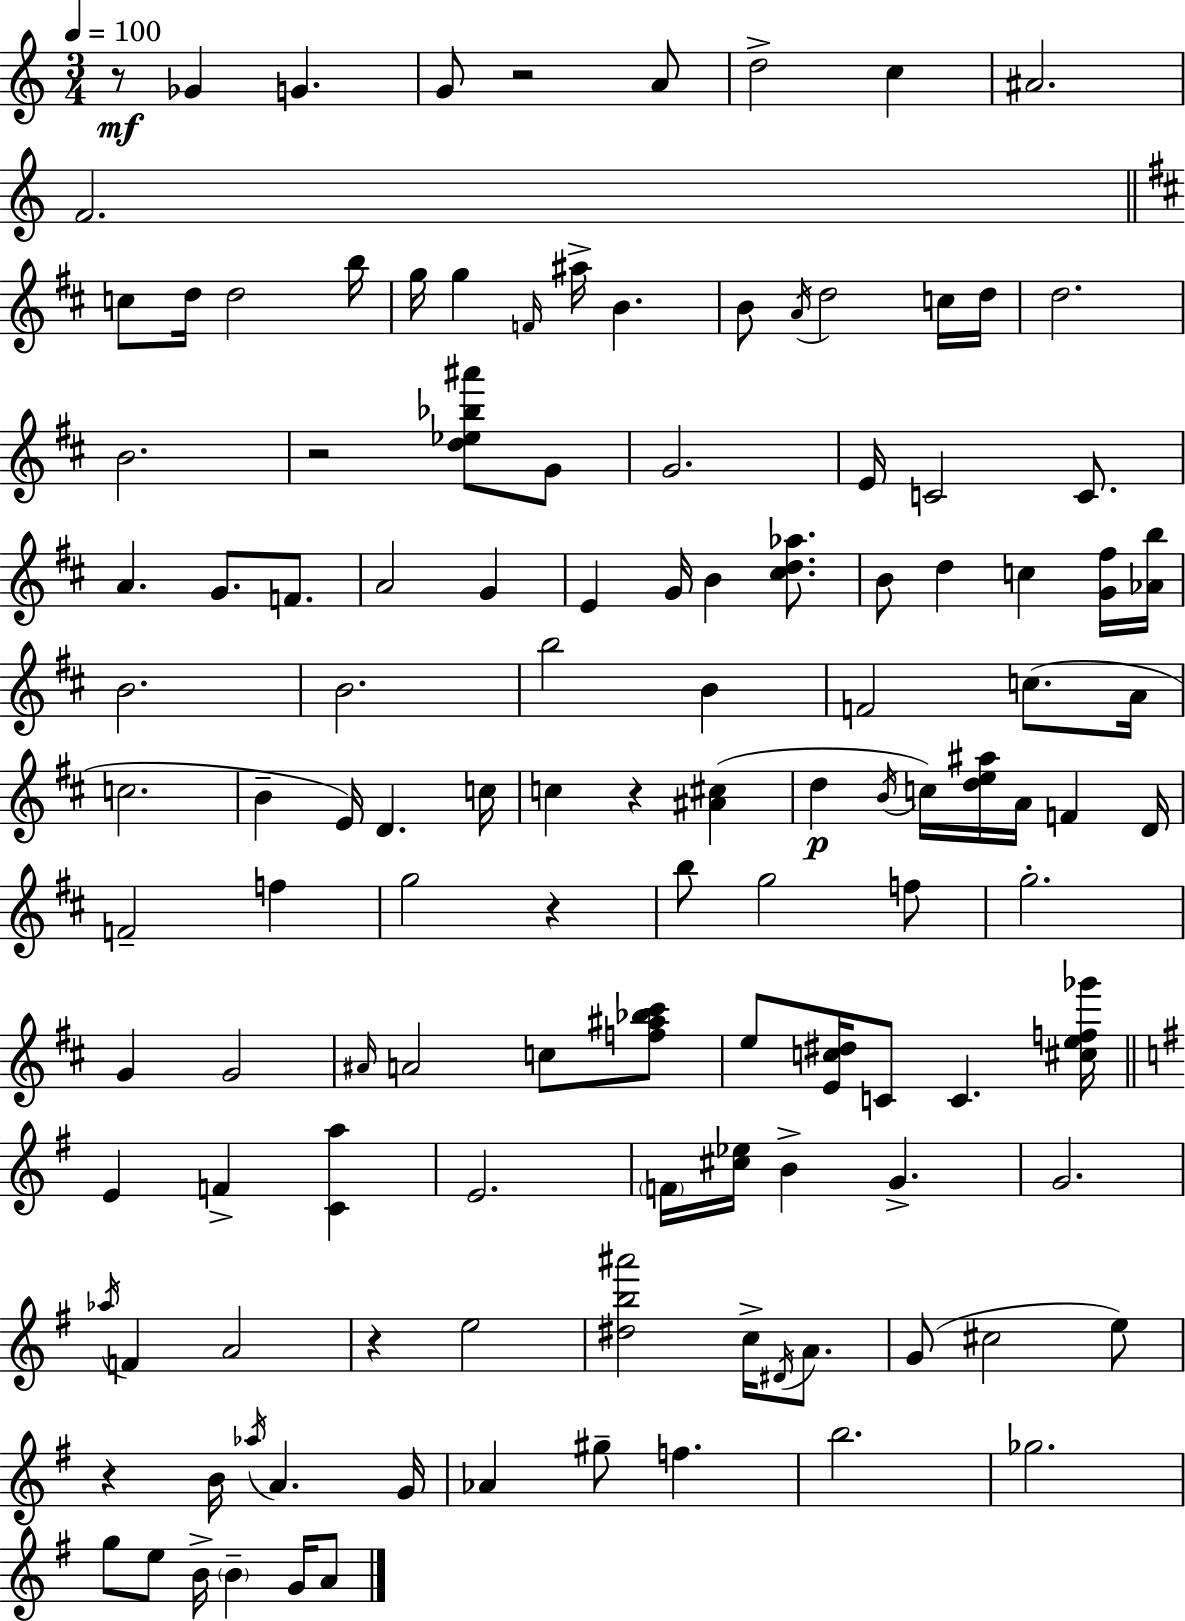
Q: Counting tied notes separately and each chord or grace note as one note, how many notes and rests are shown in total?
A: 125